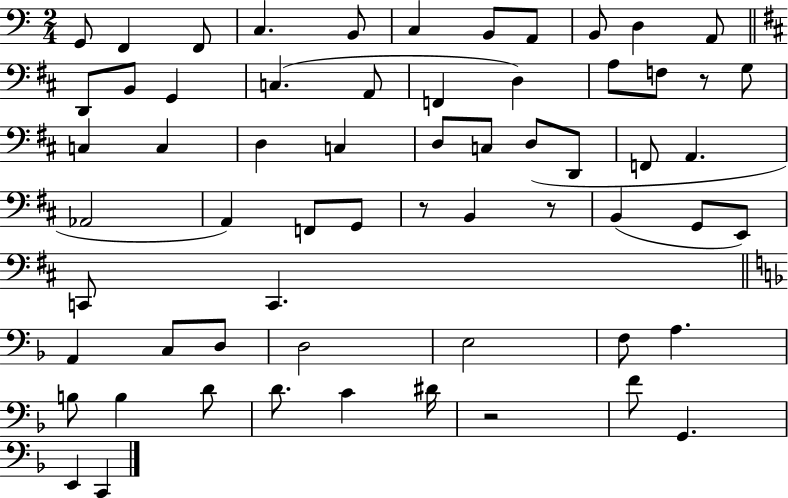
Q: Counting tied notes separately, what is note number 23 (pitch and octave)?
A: C3